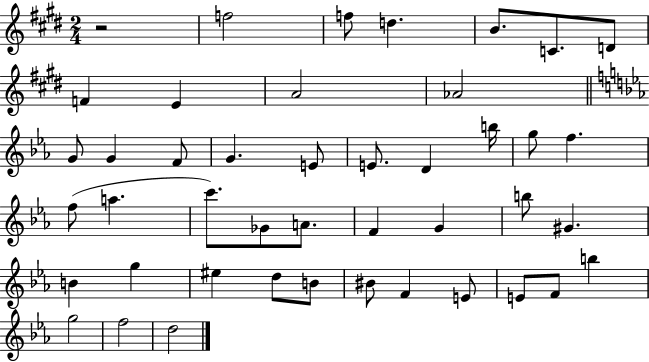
{
  \clef treble
  \numericTimeSignature
  \time 2/4
  \key e \major
  r2 | f''2 | f''8 d''4. | b'8. c'8. d'8 | \break f'4 e'4 | a'2 | aes'2 | \bar "||" \break \key c \minor g'8 g'4 f'8 | g'4. e'8 | e'8. d'4 b''16 | g''8 f''4. | \break f''8( a''4. | c'''8.) ges'8 a'8. | f'4 g'4 | b''8 gis'4. | \break b'4 g''4 | eis''4 d''8 b'8 | bis'8 f'4 e'8 | e'8 f'8 b''4 | \break g''2 | f''2 | d''2 | \bar "|."
}